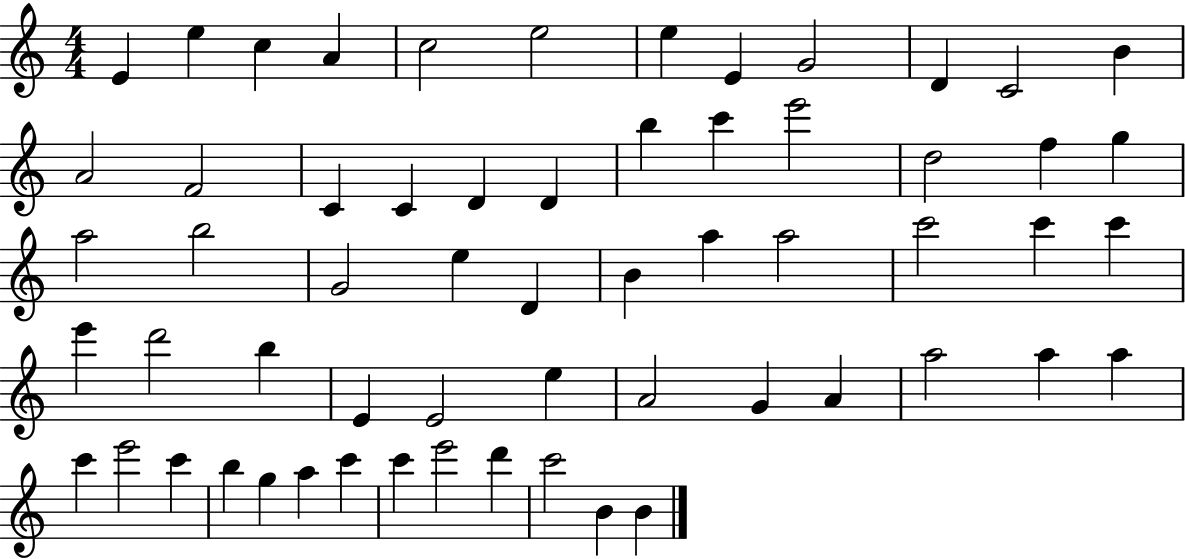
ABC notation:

X:1
T:
M:4/4
L:1/8
K:C
E2 e2 c2 A2 | c4 e4 | e2 E2 G4 | D2 C4 B2 |
A4 F4 | C2 C2 D2 D2 | b2 c'2 e'4 | d4 f2 g2 |
a4 b4 | G4 e2 D2 | B2 a2 a4 | c'4 c'2 c'2 |
e'2 d'4 b2 | E2 E4 e2 | A4 G2 A2 | a4 a2 a2 |
c'2 e'4 c'2 | b2 g2 a2 c'2 | c'2 e'4 d'2 | c'4 B2 B2 |]